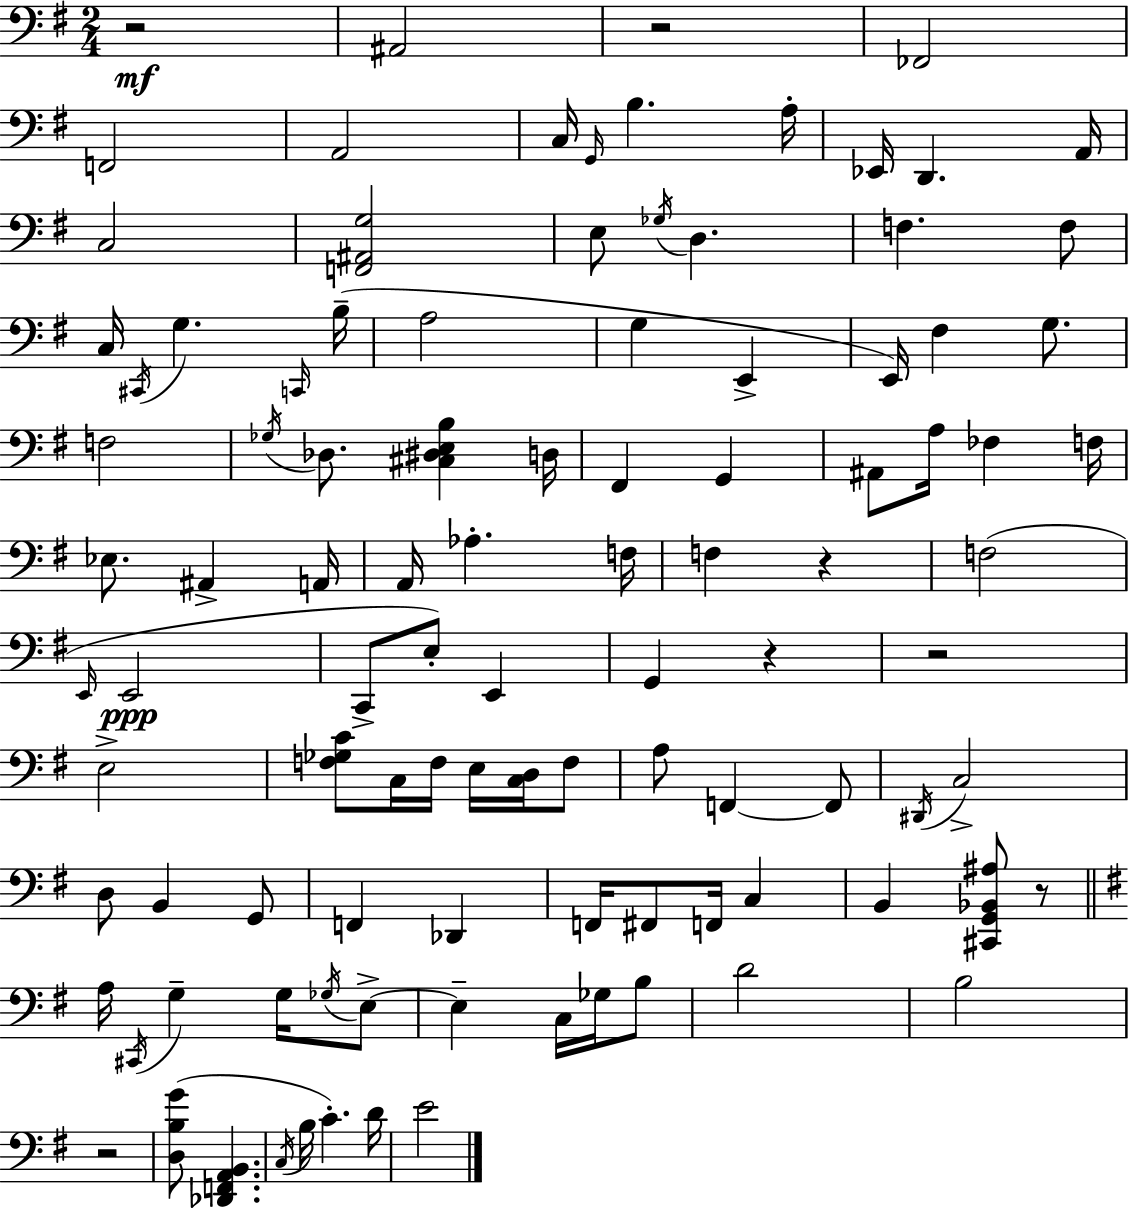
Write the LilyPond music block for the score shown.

{
  \clef bass
  \numericTimeSignature
  \time 2/4
  \key g \major
  r2\mf | ais,2 | r2 | fes,2 | \break f,2 | a,2 | c16 \grace { g,16 } b4. a16-. | ees,16 d,4. a,16 | \break c2 | <f, ais, g>2 | e8 \acciaccatura { ges16 } d4. | f4. f8 | \break c16 \acciaccatura { cis,16 } g4. \grace { c,16 }( b16-- | a2 | g4 e,4-> | e,16) fis4 g8. | \break f2 | \acciaccatura { ges16 } des8. <cis dis e b>4 d16 | fis,4 g,4 | ais,8 a16 fes4 f16 | \break ees8. ais,4-> a,16 | a,16 aes4.-. f16 | f4 r4 | f2( | \break \grace { e,16 }\ppp e,2 | c,8-> e8-.) e,4 | g,4 r4 | r2 | \break e2-> | <f ges c'>8 c16 f16 e16 <c d>16 f8 | a8 f,4~ f,8 | \acciaccatura { dis,16 } c2-> | \break d8 b,4 g,8 | f,4 des,4 | f,16 fis,8 f,16 c4 | b,4 <cis, g, bes, ais>8 r8 | \break \bar "||" \break \key g \major a16 \acciaccatura { cis,16 } g4-- g16 \acciaccatura { ges16 } e8->~ | e4-- c16 ges16 b8 | d'2 | b2 | \break r2 | <d b g'>8( <des, f, a, b,>4. | \acciaccatura { c16 } b16 c'4.-.) d'16 | e'2 | \break \bar "|."
}